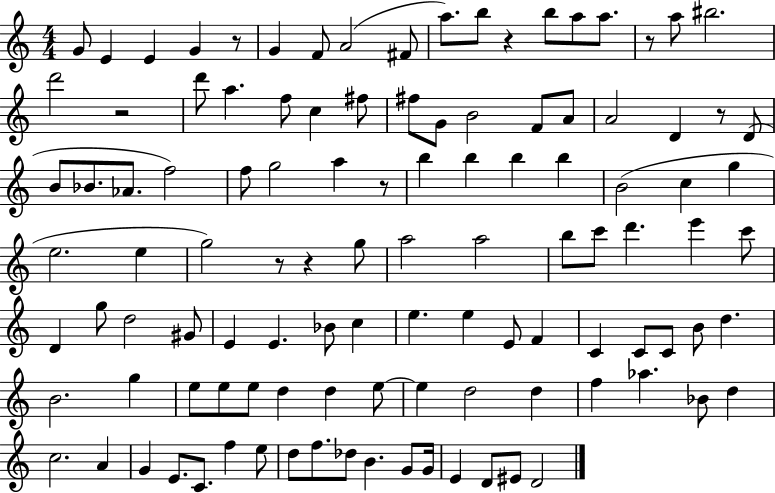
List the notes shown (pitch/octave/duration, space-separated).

G4/e E4/q E4/q G4/q R/e G4/q F4/e A4/h F#4/e A5/e. B5/e R/q B5/e A5/e A5/e. R/e A5/e B#5/h. D6/h R/h D6/e A5/q. F5/e C5/q F#5/e F#5/e G4/e B4/h F4/e A4/e A4/h D4/q R/e D4/e B4/e Bb4/e. Ab4/e. F5/h F5/e G5/h A5/q R/e B5/q B5/q B5/q B5/q B4/h C5/q G5/q E5/h. E5/q G5/h R/e R/q G5/e A5/h A5/h B5/e C6/e D6/q. E6/q C6/e D4/q G5/e D5/h G#4/e E4/q E4/q. Bb4/e C5/q E5/q. E5/q E4/e F4/q C4/q C4/e C4/e B4/e D5/q. B4/h. G5/q E5/e E5/e E5/e D5/q D5/q E5/e E5/q D5/h D5/q F5/q Ab5/q. Bb4/e D5/q C5/h. A4/q G4/q E4/e. C4/e. F5/q E5/e D5/e F5/e. Db5/e B4/q. G4/e G4/s E4/q D4/e E#4/e D4/h